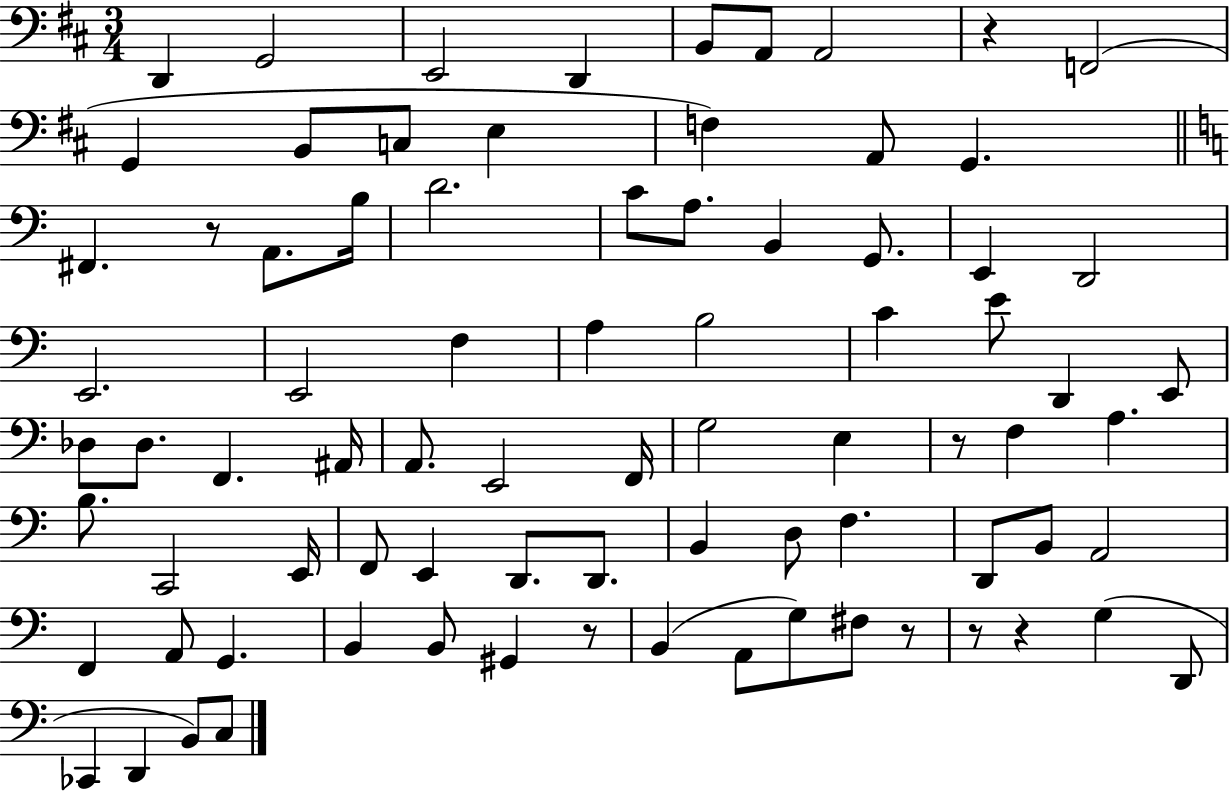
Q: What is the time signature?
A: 3/4